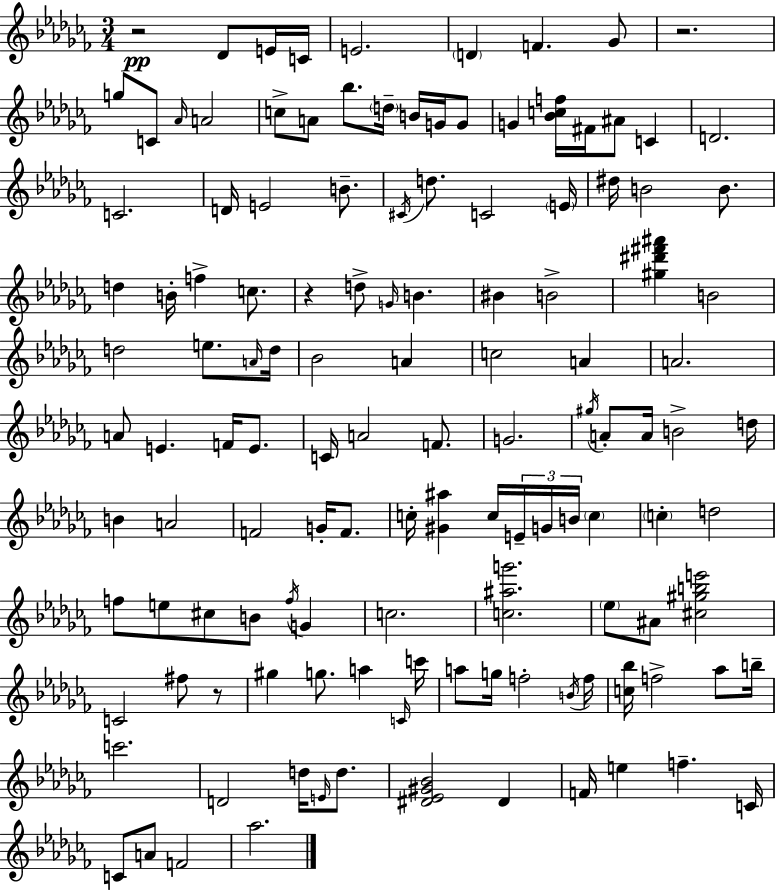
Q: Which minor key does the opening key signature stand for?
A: Ab minor